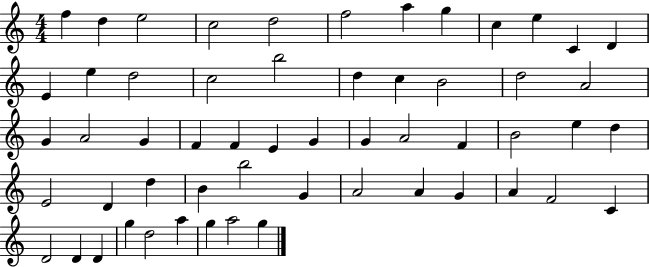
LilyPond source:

{
  \clef treble
  \numericTimeSignature
  \time 4/4
  \key c \major
  f''4 d''4 e''2 | c''2 d''2 | f''2 a''4 g''4 | c''4 e''4 c'4 d'4 | \break e'4 e''4 d''2 | c''2 b''2 | d''4 c''4 b'2 | d''2 a'2 | \break g'4 a'2 g'4 | f'4 f'4 e'4 g'4 | g'4 a'2 f'4 | b'2 e''4 d''4 | \break e'2 d'4 d''4 | b'4 b''2 g'4 | a'2 a'4 g'4 | a'4 f'2 c'4 | \break d'2 d'4 d'4 | g''4 d''2 a''4 | g''4 a''2 g''4 | \bar "|."
}